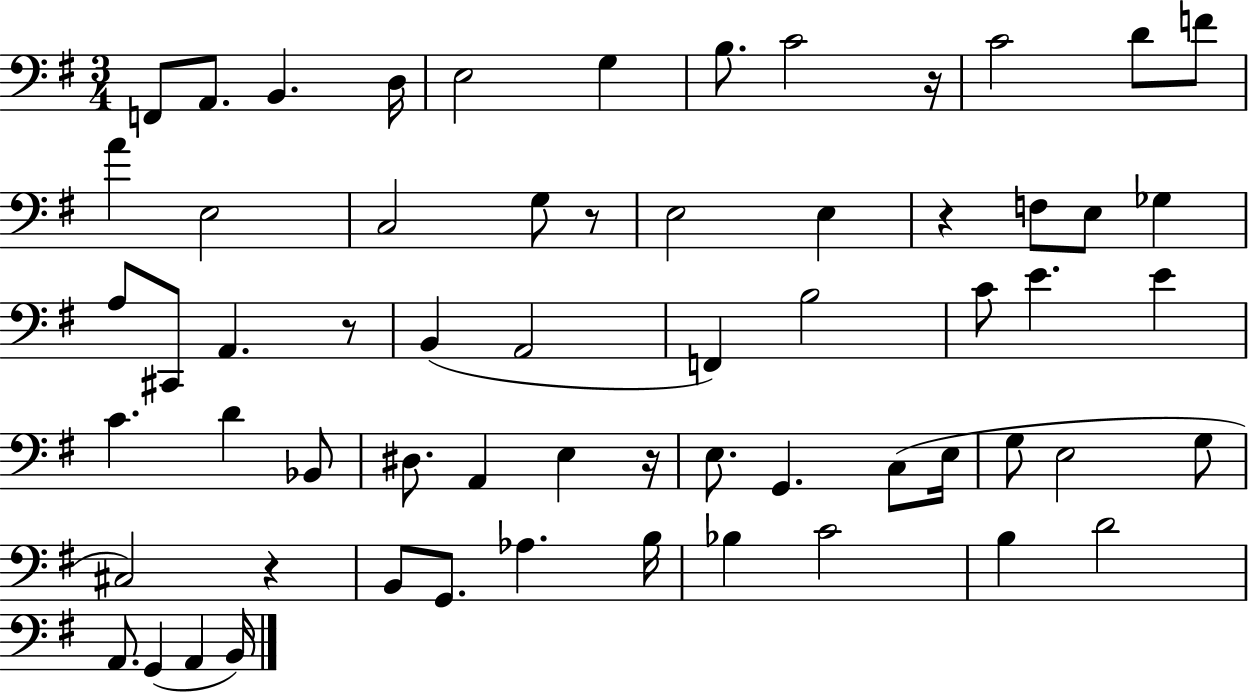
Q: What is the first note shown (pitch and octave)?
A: F2